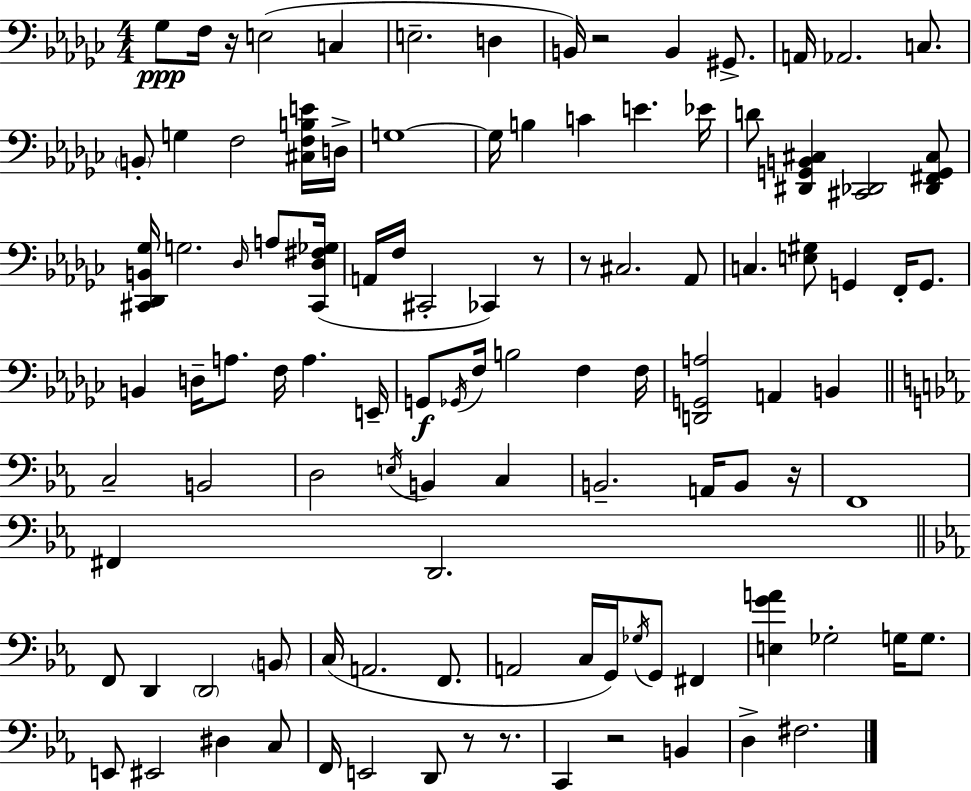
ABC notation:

X:1
T:
M:4/4
L:1/8
K:Ebm clef=bass
!ppp!G, F,/2 z/2 (=E,4 =C,2 | !tenuto!=E,6 =D,2 | =B,,/2) z4 =B,,2 !accent!^G,,3/2 | =A,,/2 _A,,6 =C,3/2 |
.=B,, =G,2 F,4 [^C,F,=B,=E]/2 !accent!=D,/2 | =G,8- | =G,/2 =B,2 =C2 =E3 _E/2 | =D [^D,,=G,,=B,,^C,]2 [^C,,_D,,]4 [_D,,^F,,=G,,^C,] |
[^C,,D,,=B,,G,]/2 =G,6 {D,/2} =A, ([^C,,D,^F,_G,]/2 | =A,,/2 F,/2 .^C,,4 _C,,2) z | z ^C,6 A,, | =C,3 [=E,^G,] =G,,2 .F,,/2 =G,,3/2 |
=B,,2 !tenuto!=D,/2 =A,3/2 F,/2 =A,3 !tenuto!=E,,/2 | !f!=G,, {/_G,,/2} F,/2 =B,4 F,2 F,/2 | [=D,,=G,,=A,]4 =A,,2 =B,,2 ||
K:Cm clef=bass
!tenuto!C,4 =B,,4 | D,4 {/=E,/2} =B,,2 C,2 | !tenuto!=B,,6 =A,,/2 =B,, z/2 | F,,8 |
^F,,2 D,,6 ||
K:Cm clef=bass
F,, D,,2 D,,4 =B,, | (C,/2 =A,,6 F,,3/2 | =A,,4 C,/2 G,,/2) {/_G,/2} =G,, ^F,,2 | [=E,G=A]2 ._G,4 =G,/2 =G,3/2 |
=E,, ^E,,4 ^D,2 C, | F,,/2 =E,,4 D,, z z3/2 | C,,2 z4 =B,,2 | !accent!D,2 ^F,6 |]